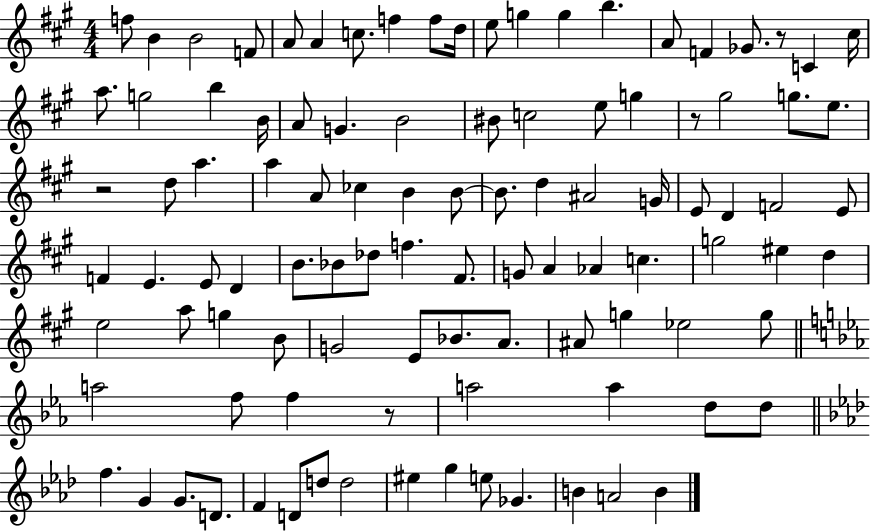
F5/e B4/q B4/h F4/e A4/e A4/q C5/e. F5/q F5/e D5/s E5/e G5/q G5/q B5/q. A4/e F4/q Gb4/e. R/e C4/q C#5/s A5/e. G5/h B5/q B4/s A4/e G4/q. B4/h B#4/e C5/h E5/e G5/q R/e G#5/h G5/e. E5/e. R/h D5/e A5/q. A5/q A4/e Cb5/q B4/q B4/e B4/e. D5/q A#4/h G4/s E4/e D4/q F4/h E4/e F4/q E4/q. E4/e D4/q B4/e. Bb4/e Db5/e F5/q. F#4/e. G4/e A4/q Ab4/q C5/q. G5/h E#5/q D5/q E5/h A5/e G5/q B4/e G4/h E4/e Bb4/e. A4/e. A#4/e G5/q Eb5/h G5/e A5/h F5/e F5/q R/e A5/h A5/q D5/e D5/e F5/q. G4/q G4/e. D4/e. F4/q D4/e D5/e D5/h E#5/q G5/q E5/e Gb4/q. B4/q A4/h B4/q